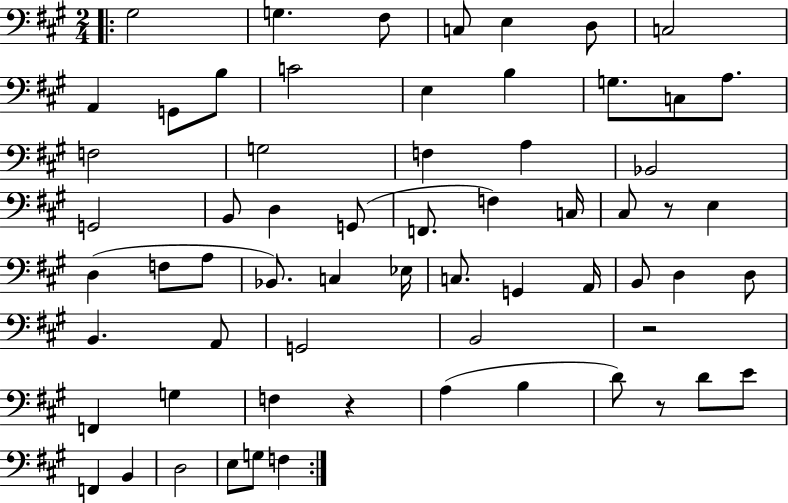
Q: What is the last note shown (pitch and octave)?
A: F3